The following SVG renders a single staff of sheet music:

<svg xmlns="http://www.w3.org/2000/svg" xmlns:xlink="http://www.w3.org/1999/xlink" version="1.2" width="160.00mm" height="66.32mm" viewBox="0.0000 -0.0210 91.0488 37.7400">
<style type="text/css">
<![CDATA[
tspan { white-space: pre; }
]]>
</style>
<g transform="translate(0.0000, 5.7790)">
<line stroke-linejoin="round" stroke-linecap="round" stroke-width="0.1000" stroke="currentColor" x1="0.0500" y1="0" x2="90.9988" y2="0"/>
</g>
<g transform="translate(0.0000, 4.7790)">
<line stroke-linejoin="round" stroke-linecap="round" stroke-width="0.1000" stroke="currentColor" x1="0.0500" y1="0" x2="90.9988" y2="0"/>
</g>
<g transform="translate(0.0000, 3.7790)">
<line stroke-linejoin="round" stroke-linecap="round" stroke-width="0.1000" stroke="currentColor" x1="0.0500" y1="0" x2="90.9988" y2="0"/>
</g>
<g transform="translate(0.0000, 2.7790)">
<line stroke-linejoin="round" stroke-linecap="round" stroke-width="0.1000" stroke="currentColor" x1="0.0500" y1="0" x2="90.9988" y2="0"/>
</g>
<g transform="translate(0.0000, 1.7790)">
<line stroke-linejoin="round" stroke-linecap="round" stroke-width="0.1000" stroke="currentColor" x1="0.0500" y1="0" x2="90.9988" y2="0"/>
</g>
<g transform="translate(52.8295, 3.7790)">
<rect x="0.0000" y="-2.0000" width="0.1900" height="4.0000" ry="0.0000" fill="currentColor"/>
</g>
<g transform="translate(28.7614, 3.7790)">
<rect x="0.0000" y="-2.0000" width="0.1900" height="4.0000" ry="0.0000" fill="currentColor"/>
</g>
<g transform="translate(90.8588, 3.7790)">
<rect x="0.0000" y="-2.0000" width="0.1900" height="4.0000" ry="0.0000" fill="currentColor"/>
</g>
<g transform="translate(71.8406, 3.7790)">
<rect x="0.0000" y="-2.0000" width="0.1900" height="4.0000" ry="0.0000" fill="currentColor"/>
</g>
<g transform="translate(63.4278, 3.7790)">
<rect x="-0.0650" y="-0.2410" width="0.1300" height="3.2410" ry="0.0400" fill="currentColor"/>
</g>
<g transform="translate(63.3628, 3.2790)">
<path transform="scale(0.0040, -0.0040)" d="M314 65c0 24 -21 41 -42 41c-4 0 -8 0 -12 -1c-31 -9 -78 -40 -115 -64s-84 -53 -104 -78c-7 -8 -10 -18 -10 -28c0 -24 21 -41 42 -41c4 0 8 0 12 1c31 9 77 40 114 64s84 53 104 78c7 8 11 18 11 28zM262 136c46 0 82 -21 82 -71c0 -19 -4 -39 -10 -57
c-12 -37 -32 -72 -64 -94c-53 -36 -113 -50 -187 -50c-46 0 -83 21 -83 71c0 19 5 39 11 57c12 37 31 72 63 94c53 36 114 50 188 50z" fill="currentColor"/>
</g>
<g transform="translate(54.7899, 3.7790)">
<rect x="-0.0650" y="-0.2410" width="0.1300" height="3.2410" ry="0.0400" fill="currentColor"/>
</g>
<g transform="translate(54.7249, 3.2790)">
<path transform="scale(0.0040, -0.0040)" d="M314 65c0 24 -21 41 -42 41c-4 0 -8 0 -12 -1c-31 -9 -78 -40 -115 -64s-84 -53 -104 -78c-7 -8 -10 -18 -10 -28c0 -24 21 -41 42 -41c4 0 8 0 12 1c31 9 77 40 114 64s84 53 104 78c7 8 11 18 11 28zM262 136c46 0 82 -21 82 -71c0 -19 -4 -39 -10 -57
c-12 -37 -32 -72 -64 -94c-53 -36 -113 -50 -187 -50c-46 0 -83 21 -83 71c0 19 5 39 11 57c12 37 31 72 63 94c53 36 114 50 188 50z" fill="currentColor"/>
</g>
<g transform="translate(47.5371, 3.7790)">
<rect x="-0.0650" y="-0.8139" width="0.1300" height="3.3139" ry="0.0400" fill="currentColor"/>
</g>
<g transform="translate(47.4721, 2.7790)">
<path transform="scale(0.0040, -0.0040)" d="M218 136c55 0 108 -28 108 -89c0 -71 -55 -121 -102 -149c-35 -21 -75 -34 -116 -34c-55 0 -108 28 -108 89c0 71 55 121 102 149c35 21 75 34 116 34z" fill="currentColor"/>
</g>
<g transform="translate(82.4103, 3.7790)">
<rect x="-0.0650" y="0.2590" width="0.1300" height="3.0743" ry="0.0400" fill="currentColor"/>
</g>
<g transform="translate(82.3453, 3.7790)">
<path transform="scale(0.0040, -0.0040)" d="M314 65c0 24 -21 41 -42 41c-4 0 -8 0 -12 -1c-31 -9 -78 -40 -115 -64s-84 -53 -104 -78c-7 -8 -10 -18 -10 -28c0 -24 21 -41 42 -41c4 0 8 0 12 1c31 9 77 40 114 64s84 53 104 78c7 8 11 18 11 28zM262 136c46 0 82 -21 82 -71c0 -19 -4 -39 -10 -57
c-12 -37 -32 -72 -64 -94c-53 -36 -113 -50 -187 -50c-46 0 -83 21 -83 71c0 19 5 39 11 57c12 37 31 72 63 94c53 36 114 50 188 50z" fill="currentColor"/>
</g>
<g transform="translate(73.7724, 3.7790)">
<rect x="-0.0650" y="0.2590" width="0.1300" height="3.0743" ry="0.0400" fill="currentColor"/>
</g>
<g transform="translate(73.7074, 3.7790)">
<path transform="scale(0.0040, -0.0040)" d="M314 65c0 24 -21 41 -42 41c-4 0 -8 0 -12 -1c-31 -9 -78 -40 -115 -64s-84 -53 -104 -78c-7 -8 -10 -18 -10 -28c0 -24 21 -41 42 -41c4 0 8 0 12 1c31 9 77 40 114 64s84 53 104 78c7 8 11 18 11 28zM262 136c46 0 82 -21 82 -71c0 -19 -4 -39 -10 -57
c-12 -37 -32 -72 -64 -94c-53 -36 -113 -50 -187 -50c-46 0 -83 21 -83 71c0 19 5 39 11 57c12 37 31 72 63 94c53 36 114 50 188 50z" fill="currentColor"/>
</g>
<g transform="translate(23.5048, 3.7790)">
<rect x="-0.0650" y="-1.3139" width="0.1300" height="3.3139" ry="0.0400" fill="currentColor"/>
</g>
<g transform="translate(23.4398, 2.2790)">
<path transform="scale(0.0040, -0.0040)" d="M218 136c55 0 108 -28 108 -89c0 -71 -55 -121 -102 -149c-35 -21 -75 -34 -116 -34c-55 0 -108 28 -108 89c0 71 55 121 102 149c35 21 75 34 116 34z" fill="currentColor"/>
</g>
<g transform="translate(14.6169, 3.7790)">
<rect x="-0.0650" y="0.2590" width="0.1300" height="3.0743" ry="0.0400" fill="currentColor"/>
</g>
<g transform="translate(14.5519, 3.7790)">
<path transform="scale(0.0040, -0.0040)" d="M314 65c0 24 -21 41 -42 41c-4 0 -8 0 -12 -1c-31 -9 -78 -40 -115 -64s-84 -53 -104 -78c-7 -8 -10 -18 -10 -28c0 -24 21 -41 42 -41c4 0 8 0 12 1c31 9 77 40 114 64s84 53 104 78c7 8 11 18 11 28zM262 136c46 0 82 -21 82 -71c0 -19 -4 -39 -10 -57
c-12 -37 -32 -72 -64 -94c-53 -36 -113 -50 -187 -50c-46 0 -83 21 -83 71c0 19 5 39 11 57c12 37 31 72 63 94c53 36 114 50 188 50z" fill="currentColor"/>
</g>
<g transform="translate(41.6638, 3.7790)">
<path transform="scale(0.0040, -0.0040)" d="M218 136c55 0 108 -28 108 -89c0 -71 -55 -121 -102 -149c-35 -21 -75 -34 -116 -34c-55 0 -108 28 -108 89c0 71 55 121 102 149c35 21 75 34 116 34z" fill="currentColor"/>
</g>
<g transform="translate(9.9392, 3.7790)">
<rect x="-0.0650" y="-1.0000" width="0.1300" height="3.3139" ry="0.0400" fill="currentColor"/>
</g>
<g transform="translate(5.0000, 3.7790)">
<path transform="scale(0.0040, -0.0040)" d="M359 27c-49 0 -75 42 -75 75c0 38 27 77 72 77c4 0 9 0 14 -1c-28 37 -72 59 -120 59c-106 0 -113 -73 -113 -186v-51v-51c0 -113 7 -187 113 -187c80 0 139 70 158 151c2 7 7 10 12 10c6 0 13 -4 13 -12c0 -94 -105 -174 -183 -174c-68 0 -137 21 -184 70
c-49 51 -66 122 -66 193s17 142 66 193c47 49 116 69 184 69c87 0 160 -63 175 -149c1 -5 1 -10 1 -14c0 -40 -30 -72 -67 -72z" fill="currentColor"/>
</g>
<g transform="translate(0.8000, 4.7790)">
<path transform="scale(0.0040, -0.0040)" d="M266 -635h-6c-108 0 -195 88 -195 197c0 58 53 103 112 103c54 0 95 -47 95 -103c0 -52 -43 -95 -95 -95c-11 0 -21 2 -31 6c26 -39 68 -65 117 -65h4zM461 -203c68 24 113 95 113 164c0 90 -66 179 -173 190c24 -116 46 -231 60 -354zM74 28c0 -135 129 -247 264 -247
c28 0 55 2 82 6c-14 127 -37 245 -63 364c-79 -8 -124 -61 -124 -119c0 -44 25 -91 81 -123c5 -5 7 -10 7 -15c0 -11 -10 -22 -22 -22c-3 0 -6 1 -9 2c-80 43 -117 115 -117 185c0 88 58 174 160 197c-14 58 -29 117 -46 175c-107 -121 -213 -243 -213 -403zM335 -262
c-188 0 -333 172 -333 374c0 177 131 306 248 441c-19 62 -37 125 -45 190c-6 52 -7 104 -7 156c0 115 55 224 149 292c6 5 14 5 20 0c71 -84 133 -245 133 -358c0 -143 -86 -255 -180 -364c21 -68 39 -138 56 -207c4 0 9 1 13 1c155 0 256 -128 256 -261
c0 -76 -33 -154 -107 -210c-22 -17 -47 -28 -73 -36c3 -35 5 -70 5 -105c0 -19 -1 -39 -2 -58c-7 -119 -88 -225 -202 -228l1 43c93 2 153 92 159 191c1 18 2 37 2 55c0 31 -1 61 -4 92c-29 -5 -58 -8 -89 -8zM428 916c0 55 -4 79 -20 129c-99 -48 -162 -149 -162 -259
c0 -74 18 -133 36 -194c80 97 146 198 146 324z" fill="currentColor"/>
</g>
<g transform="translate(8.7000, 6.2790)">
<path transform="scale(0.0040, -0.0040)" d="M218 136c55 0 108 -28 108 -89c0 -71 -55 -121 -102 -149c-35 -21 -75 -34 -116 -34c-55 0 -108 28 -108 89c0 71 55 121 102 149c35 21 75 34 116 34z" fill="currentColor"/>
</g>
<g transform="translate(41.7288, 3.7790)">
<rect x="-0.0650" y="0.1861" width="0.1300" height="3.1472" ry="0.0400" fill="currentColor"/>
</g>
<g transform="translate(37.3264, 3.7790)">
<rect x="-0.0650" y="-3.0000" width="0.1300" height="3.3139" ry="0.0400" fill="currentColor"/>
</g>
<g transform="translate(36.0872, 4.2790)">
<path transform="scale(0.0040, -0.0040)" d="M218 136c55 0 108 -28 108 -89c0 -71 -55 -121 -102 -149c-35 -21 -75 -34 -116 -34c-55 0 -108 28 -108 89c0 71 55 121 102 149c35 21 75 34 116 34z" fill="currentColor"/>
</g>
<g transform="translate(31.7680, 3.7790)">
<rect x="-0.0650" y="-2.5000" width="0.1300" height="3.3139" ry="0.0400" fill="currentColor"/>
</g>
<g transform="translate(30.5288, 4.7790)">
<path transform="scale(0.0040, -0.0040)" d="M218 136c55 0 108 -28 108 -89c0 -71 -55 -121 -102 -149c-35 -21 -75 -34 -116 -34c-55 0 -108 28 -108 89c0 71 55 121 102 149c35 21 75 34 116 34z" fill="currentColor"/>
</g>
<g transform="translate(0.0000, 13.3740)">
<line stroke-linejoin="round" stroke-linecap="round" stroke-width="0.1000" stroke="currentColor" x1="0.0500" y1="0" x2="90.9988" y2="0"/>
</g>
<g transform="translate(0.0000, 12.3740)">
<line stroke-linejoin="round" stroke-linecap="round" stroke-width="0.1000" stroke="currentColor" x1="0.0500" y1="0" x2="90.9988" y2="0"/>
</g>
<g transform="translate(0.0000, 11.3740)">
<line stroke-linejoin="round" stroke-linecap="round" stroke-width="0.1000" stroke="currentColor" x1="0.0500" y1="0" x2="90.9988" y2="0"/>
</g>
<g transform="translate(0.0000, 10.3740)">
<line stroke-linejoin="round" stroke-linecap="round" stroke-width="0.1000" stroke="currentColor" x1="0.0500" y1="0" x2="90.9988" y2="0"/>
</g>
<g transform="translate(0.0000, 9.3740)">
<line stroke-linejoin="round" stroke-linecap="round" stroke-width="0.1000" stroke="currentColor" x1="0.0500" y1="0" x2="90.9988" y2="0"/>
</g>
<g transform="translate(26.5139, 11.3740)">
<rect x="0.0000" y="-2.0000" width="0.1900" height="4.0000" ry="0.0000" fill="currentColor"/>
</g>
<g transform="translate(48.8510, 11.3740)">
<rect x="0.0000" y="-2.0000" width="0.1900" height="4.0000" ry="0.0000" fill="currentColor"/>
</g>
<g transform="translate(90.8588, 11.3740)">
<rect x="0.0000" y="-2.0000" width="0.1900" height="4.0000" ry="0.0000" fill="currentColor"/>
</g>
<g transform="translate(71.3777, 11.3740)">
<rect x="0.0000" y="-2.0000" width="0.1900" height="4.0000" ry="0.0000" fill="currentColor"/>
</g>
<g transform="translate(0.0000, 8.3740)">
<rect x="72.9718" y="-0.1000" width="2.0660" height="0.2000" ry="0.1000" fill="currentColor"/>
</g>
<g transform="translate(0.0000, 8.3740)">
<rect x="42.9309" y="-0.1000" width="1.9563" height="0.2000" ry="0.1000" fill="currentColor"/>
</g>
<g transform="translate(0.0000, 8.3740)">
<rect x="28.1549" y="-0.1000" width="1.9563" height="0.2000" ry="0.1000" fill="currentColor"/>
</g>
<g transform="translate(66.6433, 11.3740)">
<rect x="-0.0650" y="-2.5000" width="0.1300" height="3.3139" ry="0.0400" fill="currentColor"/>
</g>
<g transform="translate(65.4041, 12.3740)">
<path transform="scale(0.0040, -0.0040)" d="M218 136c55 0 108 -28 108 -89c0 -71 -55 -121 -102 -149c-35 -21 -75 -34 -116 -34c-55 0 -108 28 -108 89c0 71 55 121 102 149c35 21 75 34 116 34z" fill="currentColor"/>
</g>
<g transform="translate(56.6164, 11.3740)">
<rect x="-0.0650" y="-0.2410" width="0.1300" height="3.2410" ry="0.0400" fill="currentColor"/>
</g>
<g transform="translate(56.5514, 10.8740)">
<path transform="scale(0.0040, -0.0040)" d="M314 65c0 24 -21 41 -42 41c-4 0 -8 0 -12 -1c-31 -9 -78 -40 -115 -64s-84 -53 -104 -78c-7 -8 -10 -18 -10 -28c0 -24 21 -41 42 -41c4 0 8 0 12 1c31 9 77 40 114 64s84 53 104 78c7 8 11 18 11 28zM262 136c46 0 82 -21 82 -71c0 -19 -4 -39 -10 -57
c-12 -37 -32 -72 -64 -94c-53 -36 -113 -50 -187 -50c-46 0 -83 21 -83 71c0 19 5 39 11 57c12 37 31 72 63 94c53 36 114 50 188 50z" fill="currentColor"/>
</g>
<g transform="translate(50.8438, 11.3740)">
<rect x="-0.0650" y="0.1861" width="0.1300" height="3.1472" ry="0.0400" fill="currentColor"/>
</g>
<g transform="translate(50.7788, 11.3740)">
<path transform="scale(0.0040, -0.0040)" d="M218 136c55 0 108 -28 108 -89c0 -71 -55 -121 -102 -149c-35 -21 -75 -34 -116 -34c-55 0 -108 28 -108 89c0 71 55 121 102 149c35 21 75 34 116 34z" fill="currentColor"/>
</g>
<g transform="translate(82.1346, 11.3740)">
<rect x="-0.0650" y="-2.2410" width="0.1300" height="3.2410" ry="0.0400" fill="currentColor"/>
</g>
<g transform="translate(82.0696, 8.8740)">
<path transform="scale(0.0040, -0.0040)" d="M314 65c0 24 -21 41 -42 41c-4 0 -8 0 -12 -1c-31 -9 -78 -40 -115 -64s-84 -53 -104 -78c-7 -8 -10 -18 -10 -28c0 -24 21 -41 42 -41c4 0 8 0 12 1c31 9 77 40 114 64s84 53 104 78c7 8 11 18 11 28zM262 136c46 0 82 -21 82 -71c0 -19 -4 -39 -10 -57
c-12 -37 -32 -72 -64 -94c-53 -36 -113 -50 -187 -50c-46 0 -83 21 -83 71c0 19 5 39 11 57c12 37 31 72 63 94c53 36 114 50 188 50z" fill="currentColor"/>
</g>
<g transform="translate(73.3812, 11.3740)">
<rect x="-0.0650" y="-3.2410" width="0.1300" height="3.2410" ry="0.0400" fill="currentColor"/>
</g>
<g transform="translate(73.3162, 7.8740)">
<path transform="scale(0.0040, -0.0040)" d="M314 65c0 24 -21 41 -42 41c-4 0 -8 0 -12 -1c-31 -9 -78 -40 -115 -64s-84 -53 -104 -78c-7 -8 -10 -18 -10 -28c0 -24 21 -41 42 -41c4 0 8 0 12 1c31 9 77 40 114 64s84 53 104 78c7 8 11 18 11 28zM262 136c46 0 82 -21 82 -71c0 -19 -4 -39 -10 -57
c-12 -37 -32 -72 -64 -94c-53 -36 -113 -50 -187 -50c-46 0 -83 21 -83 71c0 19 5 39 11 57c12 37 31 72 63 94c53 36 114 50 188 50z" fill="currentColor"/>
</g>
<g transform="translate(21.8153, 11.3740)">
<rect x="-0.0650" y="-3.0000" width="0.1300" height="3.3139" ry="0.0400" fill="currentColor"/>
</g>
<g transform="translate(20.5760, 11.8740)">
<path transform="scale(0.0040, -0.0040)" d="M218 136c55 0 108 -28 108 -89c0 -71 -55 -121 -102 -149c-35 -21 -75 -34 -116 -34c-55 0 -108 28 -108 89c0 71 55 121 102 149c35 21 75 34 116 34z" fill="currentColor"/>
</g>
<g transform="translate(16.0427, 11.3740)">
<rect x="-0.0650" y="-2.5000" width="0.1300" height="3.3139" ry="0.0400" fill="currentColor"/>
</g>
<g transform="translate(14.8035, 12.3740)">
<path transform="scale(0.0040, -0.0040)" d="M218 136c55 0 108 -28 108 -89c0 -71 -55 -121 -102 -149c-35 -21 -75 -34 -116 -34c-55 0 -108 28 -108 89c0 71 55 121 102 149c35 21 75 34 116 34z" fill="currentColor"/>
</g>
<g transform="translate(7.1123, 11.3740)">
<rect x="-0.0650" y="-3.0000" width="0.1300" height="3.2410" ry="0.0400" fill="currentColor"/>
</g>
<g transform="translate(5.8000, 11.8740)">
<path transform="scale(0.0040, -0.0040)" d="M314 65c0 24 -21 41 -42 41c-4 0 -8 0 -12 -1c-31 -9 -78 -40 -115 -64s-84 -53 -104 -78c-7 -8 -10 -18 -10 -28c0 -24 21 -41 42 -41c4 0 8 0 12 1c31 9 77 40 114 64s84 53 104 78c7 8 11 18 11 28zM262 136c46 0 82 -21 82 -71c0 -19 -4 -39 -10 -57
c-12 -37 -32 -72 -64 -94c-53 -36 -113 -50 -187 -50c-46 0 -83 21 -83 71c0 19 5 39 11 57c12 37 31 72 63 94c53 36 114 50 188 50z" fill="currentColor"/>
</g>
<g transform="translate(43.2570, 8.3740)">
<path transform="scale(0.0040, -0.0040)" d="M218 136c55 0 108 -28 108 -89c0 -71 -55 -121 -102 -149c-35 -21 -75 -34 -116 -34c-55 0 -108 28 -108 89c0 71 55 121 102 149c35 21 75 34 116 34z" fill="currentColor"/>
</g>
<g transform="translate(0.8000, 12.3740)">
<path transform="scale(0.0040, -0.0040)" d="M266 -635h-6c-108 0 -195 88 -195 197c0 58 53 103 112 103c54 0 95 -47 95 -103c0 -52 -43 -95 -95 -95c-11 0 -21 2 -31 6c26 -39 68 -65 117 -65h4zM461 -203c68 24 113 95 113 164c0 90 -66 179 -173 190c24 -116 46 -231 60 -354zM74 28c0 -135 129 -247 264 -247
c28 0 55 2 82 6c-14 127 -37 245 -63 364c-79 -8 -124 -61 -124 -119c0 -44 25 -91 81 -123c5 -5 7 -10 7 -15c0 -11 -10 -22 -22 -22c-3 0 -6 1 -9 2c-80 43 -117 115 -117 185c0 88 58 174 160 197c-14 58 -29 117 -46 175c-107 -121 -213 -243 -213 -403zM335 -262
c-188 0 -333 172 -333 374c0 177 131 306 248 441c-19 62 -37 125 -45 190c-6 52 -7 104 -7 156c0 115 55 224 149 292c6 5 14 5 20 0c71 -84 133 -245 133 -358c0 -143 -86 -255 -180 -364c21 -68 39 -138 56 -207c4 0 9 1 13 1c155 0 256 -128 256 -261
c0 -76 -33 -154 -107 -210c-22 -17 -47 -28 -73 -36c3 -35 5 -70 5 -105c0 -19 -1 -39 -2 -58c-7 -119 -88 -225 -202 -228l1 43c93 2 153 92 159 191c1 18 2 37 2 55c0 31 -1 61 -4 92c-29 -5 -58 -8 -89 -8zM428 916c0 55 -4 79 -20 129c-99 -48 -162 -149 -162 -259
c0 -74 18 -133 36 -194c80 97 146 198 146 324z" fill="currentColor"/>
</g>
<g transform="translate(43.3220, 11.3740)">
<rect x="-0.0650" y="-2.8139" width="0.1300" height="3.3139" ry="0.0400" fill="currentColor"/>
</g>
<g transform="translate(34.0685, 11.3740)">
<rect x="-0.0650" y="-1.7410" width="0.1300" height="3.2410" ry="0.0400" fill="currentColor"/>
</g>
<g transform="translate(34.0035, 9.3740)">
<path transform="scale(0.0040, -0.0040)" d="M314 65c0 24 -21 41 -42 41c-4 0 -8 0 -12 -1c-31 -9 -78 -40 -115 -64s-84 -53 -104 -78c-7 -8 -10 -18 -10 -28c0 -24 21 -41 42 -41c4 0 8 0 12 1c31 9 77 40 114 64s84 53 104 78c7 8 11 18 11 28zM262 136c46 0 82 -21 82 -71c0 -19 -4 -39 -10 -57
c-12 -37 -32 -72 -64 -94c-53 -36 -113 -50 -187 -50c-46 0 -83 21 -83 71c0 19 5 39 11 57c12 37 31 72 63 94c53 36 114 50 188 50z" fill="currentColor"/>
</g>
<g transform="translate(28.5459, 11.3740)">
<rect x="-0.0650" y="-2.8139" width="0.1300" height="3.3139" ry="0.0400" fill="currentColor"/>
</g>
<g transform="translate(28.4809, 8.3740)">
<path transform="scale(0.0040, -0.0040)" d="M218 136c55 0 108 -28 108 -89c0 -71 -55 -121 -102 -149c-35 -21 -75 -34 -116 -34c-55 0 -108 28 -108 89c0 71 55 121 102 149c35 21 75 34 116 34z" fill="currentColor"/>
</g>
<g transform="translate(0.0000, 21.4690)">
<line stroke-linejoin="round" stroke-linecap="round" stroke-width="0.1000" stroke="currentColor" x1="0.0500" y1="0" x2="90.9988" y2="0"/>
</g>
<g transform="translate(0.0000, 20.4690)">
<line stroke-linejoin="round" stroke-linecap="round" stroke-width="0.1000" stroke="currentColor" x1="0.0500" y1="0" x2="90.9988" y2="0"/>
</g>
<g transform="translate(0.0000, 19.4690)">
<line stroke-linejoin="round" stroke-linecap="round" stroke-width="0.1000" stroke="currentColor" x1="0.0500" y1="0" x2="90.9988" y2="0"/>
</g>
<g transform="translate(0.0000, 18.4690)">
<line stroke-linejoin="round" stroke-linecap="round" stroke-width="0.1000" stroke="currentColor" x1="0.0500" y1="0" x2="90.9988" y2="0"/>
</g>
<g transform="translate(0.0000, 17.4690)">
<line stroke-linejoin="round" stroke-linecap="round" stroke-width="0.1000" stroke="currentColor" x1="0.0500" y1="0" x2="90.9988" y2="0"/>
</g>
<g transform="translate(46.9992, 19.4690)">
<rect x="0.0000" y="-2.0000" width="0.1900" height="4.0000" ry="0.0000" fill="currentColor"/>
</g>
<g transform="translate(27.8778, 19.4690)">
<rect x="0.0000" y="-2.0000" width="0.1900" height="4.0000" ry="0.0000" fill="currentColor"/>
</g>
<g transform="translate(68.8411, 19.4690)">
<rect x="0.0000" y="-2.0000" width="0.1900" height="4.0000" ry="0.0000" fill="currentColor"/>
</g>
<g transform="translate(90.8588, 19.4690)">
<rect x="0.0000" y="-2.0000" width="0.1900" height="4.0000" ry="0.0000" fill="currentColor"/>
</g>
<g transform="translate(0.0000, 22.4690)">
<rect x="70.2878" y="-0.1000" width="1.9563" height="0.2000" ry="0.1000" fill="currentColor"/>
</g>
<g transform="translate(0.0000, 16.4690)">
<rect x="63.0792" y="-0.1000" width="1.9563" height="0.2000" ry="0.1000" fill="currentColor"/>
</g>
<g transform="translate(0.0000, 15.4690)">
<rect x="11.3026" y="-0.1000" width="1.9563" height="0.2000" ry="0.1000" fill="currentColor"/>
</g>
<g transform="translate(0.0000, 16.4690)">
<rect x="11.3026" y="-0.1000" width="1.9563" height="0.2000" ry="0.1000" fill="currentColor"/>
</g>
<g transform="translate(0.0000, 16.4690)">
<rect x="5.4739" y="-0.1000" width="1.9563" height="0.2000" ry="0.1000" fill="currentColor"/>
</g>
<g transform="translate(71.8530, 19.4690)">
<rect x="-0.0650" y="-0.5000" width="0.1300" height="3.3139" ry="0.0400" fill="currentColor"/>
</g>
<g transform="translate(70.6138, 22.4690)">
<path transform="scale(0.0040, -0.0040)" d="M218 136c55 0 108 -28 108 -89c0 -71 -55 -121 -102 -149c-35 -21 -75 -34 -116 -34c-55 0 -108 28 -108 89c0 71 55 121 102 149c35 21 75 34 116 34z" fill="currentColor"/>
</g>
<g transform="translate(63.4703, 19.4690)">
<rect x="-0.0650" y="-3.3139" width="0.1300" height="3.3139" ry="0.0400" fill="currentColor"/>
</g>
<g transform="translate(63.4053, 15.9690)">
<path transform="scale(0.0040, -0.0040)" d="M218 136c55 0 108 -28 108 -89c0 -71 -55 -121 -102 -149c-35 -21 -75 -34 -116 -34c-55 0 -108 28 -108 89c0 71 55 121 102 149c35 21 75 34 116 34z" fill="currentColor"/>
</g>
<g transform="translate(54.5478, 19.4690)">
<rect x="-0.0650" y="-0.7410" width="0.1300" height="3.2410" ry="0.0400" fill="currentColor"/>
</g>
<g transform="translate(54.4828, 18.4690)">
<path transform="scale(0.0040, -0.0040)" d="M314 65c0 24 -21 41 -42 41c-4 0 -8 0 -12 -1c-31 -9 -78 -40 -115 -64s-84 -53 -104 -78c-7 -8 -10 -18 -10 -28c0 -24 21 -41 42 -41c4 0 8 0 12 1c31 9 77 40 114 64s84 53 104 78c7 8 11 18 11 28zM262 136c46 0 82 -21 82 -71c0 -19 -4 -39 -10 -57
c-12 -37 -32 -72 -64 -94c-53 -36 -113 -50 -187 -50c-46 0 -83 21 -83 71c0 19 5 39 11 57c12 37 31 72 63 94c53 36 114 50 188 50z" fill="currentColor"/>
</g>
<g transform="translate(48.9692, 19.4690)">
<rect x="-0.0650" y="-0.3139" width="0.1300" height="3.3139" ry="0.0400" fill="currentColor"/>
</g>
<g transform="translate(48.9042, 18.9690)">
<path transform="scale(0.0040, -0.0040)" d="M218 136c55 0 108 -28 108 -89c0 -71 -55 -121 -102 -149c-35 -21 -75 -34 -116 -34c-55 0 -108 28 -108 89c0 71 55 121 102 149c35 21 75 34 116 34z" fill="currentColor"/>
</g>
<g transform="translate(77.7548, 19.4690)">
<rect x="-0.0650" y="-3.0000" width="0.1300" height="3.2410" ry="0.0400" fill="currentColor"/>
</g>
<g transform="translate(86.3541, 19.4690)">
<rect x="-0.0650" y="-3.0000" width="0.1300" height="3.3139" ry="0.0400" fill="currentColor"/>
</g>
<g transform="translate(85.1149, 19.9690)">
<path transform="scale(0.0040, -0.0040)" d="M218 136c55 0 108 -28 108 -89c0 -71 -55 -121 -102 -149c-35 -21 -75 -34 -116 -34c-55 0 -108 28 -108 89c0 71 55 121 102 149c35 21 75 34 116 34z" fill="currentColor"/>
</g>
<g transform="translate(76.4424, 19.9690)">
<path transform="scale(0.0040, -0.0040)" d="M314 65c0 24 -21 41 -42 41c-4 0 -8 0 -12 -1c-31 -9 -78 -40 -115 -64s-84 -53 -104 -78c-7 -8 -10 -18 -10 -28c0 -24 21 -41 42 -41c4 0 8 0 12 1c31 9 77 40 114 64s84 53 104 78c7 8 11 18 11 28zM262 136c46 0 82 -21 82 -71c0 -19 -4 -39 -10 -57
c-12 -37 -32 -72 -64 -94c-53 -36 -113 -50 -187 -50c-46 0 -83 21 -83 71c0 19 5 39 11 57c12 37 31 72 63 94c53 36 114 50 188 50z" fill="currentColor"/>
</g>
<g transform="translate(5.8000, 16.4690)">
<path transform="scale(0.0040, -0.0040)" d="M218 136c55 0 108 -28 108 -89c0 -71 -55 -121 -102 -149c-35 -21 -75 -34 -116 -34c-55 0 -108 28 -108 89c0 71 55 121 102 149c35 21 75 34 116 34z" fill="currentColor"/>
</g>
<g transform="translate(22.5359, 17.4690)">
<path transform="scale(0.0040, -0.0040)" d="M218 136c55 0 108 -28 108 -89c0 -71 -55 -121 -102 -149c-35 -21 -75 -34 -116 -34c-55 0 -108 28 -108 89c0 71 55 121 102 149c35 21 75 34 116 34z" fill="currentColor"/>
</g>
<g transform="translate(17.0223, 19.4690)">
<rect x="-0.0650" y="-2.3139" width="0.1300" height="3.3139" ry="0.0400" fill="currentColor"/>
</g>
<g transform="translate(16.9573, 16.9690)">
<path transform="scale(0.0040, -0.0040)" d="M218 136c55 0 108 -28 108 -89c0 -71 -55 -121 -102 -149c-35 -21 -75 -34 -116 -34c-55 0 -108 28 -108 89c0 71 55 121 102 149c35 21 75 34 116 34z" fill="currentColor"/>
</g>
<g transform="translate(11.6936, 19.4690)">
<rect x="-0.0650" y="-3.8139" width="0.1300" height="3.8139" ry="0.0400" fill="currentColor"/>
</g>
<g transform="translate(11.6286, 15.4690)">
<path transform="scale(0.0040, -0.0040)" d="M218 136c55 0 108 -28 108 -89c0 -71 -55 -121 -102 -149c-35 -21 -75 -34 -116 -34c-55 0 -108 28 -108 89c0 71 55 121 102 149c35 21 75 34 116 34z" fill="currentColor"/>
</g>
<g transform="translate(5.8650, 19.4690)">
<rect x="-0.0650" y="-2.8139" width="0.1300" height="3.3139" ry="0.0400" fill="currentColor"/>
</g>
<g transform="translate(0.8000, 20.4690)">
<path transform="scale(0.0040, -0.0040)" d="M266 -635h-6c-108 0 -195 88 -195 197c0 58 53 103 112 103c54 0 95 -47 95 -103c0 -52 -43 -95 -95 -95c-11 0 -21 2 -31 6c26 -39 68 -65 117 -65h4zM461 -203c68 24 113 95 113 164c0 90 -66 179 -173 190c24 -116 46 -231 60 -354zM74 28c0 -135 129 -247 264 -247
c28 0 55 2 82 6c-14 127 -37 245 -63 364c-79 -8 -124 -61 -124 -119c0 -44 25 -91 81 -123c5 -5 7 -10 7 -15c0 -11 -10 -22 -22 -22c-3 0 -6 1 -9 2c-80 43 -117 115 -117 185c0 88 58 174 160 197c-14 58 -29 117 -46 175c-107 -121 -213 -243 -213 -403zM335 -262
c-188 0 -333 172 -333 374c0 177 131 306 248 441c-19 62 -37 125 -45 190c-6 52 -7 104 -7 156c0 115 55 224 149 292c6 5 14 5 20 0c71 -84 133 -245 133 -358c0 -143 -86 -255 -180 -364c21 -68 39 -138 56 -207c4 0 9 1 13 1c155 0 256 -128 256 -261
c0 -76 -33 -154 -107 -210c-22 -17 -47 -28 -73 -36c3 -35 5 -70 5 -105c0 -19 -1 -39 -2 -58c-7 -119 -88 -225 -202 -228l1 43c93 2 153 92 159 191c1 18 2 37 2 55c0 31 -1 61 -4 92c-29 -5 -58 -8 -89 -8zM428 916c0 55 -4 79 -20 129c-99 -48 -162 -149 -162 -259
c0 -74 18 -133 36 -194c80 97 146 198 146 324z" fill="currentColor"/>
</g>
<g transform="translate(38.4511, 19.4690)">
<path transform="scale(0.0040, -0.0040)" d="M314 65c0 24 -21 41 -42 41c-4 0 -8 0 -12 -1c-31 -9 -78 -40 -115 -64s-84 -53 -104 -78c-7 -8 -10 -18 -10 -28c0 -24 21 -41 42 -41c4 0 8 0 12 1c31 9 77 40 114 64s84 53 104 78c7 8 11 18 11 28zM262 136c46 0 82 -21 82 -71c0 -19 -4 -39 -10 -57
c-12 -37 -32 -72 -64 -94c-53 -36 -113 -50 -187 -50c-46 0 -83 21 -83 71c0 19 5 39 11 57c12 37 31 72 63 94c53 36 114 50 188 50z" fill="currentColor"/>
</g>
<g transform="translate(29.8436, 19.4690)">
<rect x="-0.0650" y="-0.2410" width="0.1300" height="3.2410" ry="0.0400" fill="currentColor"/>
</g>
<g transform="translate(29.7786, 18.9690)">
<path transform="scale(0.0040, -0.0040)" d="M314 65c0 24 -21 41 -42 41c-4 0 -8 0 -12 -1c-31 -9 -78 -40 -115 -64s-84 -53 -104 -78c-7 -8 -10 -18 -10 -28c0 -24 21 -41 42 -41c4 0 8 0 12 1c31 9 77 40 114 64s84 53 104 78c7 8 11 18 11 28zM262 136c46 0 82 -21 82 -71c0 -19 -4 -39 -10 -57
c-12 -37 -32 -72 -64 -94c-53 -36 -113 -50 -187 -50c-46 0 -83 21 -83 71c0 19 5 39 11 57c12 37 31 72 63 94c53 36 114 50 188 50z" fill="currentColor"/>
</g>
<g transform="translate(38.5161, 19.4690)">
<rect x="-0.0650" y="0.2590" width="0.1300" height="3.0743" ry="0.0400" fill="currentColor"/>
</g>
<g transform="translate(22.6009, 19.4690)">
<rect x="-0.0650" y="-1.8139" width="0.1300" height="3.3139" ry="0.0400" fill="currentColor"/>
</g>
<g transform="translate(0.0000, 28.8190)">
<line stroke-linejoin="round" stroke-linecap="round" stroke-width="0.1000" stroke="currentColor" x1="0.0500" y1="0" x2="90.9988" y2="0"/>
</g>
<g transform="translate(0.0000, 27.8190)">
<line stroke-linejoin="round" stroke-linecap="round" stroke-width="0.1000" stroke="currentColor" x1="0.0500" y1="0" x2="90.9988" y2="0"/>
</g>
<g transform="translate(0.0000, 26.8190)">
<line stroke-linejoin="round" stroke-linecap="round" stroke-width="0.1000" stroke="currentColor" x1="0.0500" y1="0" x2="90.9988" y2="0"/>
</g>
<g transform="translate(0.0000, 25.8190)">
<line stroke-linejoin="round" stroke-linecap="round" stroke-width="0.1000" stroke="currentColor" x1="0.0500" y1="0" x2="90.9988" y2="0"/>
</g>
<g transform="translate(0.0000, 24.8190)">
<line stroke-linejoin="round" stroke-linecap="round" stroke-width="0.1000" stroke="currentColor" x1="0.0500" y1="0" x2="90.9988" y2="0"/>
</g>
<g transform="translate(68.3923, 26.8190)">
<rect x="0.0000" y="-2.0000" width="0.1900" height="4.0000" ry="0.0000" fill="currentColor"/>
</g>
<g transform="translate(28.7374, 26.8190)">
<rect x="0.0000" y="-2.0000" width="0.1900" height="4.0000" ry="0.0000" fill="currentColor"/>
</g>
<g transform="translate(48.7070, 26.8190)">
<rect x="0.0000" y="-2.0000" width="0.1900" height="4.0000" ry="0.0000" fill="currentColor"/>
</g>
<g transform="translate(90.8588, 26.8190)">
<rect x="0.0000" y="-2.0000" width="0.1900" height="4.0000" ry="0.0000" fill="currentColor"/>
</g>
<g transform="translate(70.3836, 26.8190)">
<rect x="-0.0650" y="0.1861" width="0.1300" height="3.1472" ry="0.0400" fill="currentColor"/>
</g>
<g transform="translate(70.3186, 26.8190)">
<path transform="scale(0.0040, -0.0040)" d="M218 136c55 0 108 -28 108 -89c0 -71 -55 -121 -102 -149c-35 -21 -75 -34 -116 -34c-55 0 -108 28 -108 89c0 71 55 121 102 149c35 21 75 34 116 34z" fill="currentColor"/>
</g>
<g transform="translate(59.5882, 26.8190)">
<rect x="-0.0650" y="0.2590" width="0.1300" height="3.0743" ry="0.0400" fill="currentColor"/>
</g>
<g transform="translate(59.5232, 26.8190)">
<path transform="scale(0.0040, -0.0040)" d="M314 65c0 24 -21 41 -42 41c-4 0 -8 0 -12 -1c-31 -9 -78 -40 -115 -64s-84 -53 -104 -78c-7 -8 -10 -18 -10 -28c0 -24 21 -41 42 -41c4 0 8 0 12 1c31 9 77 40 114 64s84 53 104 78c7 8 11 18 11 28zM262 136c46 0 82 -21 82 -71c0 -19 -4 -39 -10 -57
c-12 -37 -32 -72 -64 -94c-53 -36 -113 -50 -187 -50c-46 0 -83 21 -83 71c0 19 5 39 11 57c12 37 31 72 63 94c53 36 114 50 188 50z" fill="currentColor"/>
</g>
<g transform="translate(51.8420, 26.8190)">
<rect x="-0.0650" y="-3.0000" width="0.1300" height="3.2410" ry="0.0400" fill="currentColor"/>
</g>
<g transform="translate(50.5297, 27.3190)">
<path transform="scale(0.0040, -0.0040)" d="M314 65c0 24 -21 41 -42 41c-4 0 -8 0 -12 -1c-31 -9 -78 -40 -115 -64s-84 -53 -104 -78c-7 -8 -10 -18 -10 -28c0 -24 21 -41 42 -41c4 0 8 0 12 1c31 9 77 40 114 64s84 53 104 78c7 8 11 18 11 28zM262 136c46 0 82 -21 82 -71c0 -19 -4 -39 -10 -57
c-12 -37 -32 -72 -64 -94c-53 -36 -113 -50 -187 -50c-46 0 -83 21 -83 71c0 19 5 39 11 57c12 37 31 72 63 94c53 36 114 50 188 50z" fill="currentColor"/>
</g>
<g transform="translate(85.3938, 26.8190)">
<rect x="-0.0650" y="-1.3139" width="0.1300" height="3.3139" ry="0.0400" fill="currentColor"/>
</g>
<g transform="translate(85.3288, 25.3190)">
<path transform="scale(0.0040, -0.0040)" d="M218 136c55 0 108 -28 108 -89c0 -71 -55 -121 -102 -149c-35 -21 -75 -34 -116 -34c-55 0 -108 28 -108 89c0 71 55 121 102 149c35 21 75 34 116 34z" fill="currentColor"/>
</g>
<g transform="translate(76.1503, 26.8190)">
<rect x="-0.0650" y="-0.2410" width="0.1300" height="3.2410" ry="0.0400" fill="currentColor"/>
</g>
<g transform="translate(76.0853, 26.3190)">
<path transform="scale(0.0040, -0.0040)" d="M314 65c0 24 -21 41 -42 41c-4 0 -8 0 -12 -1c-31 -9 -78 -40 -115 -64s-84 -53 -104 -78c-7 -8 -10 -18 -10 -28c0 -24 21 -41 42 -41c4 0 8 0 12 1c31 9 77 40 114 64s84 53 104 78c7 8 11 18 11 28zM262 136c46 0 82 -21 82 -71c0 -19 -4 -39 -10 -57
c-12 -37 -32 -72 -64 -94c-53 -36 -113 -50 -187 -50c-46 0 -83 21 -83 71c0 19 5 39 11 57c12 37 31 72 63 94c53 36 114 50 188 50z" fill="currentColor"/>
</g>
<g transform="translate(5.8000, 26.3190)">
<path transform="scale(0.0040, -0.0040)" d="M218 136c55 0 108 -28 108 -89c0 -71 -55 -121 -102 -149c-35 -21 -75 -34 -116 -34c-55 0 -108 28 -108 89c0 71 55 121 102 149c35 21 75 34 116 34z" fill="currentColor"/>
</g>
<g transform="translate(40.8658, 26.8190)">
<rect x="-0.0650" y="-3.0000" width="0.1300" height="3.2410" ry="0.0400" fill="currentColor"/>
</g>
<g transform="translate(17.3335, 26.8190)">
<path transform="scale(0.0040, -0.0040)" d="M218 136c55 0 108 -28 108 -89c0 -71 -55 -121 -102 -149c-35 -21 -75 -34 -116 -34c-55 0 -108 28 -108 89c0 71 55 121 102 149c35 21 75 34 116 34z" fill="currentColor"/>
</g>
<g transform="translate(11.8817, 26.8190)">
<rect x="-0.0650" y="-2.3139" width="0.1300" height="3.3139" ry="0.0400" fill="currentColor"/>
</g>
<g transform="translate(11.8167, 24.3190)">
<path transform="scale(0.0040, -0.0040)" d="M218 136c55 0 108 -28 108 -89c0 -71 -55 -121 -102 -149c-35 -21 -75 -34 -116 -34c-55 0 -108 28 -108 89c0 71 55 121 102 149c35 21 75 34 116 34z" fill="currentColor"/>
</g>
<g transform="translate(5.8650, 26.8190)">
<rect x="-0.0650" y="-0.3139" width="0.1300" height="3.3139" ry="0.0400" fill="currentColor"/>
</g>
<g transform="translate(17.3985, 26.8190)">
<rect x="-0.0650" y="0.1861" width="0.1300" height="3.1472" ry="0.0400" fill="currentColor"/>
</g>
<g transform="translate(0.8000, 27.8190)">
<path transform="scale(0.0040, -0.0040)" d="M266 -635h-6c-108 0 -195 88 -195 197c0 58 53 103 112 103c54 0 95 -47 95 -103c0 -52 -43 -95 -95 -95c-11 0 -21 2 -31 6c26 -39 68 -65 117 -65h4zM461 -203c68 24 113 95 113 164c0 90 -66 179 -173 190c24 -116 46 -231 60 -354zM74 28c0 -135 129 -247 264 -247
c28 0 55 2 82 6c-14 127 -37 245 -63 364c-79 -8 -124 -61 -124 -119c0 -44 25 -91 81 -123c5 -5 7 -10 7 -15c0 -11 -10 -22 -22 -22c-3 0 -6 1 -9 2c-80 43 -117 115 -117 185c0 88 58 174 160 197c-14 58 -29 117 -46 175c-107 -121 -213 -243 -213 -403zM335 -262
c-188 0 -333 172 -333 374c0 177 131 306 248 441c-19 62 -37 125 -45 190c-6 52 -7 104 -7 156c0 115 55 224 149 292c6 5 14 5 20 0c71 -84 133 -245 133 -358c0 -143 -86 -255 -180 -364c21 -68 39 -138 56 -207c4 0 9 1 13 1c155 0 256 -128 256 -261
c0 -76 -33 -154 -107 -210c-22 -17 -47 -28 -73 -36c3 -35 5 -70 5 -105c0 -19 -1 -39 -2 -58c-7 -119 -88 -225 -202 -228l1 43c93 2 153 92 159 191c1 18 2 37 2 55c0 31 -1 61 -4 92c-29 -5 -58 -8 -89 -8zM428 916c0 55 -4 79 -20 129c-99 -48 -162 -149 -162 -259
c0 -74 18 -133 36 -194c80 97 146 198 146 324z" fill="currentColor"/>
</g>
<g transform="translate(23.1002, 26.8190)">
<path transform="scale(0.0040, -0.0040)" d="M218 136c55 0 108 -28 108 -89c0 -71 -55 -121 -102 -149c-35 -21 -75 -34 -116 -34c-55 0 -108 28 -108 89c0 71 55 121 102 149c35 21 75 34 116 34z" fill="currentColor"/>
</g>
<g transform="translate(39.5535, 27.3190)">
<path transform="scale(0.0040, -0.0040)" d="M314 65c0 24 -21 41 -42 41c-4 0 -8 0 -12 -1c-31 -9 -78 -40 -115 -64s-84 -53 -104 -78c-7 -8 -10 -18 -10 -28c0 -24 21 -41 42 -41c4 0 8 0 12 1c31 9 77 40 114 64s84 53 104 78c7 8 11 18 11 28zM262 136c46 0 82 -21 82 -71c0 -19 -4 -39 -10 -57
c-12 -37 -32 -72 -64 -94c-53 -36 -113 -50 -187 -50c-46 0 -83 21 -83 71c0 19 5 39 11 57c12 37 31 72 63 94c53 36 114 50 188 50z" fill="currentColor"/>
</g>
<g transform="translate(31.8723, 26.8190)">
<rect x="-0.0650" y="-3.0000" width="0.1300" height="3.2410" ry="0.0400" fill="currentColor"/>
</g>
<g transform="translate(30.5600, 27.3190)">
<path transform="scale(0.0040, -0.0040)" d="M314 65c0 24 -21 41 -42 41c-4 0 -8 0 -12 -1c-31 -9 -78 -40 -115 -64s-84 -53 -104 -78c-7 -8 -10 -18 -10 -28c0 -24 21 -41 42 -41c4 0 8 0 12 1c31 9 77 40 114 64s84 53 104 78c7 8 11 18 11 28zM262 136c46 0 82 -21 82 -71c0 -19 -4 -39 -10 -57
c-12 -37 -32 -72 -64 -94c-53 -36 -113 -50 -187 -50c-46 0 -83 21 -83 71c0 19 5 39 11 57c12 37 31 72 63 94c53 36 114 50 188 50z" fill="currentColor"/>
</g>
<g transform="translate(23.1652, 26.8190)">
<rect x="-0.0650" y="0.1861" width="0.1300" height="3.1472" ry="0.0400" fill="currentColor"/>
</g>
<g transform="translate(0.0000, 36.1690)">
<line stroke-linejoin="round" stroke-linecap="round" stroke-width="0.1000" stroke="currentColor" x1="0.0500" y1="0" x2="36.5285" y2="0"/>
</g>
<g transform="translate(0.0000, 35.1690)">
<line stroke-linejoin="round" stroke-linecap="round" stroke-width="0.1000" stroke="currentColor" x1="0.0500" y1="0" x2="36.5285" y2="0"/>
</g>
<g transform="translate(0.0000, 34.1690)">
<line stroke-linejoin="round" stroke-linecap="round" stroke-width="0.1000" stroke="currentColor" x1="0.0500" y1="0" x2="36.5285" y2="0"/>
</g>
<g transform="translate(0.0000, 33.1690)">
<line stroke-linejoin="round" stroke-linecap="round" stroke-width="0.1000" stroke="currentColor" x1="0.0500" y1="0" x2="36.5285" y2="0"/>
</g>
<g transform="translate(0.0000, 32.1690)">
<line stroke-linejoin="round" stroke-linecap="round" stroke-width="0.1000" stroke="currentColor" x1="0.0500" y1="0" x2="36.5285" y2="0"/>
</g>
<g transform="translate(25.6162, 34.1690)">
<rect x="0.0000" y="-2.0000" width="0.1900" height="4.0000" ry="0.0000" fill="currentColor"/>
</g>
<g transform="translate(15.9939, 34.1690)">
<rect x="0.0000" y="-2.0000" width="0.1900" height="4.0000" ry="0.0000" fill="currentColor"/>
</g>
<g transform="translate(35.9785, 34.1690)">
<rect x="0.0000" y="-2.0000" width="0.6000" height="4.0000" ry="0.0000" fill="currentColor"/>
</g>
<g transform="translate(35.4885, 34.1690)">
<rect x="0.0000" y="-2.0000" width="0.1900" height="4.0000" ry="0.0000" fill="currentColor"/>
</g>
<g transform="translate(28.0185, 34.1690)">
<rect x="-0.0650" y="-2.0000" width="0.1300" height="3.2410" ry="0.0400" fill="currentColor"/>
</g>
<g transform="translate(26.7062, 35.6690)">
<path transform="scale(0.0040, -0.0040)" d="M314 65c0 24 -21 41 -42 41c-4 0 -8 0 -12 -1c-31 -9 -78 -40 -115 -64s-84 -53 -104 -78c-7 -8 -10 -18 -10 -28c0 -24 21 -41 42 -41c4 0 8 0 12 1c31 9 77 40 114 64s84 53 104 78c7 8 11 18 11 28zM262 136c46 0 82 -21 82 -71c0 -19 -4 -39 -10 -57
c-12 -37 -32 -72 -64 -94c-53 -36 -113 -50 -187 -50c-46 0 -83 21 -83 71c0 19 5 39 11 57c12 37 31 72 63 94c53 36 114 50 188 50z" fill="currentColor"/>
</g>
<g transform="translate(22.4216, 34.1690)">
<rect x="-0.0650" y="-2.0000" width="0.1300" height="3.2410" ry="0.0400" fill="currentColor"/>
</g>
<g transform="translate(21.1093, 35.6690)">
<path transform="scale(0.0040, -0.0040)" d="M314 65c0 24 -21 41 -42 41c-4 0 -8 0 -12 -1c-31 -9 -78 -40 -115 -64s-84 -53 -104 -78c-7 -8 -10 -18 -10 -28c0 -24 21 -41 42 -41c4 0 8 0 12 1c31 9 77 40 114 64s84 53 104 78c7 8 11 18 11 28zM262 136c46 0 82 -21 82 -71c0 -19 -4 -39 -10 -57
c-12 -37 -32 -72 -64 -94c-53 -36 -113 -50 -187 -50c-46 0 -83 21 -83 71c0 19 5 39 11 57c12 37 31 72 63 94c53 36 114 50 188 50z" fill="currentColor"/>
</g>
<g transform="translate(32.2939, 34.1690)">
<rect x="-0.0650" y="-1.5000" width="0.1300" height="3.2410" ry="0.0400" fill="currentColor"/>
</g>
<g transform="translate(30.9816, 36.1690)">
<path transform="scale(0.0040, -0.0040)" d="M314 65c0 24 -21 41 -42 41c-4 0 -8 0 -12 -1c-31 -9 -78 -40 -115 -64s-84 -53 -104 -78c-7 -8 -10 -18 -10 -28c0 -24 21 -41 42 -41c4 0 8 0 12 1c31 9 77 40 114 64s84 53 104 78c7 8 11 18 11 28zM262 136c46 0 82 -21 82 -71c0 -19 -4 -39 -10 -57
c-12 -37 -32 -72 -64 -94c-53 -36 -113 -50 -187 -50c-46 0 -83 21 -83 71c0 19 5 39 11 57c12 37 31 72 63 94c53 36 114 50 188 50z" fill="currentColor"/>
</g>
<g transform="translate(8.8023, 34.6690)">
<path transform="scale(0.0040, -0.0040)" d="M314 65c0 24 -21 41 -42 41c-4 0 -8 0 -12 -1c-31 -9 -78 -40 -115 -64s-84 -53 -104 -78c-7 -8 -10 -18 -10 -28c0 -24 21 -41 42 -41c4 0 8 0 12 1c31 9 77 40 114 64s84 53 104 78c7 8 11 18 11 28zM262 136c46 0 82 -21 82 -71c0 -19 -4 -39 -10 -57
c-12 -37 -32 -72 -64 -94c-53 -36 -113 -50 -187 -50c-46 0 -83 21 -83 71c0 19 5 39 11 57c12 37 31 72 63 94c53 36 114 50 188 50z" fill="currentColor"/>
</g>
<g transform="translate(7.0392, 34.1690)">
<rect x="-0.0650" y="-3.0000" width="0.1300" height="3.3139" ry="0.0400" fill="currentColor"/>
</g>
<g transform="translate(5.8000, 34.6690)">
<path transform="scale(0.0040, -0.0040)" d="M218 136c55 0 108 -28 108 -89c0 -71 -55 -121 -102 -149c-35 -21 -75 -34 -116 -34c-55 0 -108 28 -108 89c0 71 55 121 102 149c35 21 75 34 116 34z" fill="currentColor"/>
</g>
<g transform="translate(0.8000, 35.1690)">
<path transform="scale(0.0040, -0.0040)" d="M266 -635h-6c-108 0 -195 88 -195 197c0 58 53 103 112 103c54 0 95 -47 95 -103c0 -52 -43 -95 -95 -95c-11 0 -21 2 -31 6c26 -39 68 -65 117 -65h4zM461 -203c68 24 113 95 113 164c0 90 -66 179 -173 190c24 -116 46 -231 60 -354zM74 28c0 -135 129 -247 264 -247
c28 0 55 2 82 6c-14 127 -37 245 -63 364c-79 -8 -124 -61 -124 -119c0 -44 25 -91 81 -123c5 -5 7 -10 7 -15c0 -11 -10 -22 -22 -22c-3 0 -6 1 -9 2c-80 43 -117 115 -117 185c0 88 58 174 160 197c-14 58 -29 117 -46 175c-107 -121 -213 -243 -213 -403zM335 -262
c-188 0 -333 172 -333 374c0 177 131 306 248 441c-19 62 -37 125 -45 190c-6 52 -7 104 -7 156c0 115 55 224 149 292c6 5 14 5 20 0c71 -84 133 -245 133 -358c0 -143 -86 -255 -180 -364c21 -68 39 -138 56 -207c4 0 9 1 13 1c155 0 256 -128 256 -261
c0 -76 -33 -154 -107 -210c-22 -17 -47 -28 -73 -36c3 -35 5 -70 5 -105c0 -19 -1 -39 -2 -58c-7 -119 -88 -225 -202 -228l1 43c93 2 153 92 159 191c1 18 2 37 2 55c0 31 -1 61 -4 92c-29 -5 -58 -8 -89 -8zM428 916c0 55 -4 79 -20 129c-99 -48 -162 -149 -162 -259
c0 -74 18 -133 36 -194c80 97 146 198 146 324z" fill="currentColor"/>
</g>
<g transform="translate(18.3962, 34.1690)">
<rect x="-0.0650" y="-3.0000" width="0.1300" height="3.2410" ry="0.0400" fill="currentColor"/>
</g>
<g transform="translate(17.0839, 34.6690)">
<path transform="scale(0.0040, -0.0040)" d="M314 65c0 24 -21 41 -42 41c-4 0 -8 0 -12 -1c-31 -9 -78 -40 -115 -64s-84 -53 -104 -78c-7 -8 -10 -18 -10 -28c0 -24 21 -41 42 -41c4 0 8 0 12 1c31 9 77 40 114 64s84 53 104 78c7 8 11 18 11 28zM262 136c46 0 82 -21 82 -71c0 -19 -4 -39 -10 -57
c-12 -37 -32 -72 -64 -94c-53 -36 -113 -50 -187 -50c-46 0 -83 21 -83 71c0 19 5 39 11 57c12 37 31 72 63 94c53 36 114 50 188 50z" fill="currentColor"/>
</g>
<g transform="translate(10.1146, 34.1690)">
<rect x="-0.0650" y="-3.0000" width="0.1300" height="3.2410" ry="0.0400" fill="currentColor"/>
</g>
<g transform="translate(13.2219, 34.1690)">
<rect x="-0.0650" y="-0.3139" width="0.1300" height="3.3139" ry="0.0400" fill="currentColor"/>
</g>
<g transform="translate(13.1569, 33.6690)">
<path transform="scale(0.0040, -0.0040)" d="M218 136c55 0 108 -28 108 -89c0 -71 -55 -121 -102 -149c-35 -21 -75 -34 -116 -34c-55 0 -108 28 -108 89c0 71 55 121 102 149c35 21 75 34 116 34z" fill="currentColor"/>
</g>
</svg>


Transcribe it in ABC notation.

X:1
T:
M:C
L:1/8
K:C
D2 B4 e2 | G2 A2 B2 d2 | c4 c4 | B4 B4 |
A4 G2 A2 | a2 f4 a2 | B2 c4 G2 | b4 g4 |
a2 c'2 g2 f2 | c4 B4 | c2 d4 b2 | C2 A4 A2 |
c2 g2 B2 B2 | A4 A4 | A4 B4 | B2 c4 e2 |
A2 A4 c2 | A4 F4 | F4 E4 |]